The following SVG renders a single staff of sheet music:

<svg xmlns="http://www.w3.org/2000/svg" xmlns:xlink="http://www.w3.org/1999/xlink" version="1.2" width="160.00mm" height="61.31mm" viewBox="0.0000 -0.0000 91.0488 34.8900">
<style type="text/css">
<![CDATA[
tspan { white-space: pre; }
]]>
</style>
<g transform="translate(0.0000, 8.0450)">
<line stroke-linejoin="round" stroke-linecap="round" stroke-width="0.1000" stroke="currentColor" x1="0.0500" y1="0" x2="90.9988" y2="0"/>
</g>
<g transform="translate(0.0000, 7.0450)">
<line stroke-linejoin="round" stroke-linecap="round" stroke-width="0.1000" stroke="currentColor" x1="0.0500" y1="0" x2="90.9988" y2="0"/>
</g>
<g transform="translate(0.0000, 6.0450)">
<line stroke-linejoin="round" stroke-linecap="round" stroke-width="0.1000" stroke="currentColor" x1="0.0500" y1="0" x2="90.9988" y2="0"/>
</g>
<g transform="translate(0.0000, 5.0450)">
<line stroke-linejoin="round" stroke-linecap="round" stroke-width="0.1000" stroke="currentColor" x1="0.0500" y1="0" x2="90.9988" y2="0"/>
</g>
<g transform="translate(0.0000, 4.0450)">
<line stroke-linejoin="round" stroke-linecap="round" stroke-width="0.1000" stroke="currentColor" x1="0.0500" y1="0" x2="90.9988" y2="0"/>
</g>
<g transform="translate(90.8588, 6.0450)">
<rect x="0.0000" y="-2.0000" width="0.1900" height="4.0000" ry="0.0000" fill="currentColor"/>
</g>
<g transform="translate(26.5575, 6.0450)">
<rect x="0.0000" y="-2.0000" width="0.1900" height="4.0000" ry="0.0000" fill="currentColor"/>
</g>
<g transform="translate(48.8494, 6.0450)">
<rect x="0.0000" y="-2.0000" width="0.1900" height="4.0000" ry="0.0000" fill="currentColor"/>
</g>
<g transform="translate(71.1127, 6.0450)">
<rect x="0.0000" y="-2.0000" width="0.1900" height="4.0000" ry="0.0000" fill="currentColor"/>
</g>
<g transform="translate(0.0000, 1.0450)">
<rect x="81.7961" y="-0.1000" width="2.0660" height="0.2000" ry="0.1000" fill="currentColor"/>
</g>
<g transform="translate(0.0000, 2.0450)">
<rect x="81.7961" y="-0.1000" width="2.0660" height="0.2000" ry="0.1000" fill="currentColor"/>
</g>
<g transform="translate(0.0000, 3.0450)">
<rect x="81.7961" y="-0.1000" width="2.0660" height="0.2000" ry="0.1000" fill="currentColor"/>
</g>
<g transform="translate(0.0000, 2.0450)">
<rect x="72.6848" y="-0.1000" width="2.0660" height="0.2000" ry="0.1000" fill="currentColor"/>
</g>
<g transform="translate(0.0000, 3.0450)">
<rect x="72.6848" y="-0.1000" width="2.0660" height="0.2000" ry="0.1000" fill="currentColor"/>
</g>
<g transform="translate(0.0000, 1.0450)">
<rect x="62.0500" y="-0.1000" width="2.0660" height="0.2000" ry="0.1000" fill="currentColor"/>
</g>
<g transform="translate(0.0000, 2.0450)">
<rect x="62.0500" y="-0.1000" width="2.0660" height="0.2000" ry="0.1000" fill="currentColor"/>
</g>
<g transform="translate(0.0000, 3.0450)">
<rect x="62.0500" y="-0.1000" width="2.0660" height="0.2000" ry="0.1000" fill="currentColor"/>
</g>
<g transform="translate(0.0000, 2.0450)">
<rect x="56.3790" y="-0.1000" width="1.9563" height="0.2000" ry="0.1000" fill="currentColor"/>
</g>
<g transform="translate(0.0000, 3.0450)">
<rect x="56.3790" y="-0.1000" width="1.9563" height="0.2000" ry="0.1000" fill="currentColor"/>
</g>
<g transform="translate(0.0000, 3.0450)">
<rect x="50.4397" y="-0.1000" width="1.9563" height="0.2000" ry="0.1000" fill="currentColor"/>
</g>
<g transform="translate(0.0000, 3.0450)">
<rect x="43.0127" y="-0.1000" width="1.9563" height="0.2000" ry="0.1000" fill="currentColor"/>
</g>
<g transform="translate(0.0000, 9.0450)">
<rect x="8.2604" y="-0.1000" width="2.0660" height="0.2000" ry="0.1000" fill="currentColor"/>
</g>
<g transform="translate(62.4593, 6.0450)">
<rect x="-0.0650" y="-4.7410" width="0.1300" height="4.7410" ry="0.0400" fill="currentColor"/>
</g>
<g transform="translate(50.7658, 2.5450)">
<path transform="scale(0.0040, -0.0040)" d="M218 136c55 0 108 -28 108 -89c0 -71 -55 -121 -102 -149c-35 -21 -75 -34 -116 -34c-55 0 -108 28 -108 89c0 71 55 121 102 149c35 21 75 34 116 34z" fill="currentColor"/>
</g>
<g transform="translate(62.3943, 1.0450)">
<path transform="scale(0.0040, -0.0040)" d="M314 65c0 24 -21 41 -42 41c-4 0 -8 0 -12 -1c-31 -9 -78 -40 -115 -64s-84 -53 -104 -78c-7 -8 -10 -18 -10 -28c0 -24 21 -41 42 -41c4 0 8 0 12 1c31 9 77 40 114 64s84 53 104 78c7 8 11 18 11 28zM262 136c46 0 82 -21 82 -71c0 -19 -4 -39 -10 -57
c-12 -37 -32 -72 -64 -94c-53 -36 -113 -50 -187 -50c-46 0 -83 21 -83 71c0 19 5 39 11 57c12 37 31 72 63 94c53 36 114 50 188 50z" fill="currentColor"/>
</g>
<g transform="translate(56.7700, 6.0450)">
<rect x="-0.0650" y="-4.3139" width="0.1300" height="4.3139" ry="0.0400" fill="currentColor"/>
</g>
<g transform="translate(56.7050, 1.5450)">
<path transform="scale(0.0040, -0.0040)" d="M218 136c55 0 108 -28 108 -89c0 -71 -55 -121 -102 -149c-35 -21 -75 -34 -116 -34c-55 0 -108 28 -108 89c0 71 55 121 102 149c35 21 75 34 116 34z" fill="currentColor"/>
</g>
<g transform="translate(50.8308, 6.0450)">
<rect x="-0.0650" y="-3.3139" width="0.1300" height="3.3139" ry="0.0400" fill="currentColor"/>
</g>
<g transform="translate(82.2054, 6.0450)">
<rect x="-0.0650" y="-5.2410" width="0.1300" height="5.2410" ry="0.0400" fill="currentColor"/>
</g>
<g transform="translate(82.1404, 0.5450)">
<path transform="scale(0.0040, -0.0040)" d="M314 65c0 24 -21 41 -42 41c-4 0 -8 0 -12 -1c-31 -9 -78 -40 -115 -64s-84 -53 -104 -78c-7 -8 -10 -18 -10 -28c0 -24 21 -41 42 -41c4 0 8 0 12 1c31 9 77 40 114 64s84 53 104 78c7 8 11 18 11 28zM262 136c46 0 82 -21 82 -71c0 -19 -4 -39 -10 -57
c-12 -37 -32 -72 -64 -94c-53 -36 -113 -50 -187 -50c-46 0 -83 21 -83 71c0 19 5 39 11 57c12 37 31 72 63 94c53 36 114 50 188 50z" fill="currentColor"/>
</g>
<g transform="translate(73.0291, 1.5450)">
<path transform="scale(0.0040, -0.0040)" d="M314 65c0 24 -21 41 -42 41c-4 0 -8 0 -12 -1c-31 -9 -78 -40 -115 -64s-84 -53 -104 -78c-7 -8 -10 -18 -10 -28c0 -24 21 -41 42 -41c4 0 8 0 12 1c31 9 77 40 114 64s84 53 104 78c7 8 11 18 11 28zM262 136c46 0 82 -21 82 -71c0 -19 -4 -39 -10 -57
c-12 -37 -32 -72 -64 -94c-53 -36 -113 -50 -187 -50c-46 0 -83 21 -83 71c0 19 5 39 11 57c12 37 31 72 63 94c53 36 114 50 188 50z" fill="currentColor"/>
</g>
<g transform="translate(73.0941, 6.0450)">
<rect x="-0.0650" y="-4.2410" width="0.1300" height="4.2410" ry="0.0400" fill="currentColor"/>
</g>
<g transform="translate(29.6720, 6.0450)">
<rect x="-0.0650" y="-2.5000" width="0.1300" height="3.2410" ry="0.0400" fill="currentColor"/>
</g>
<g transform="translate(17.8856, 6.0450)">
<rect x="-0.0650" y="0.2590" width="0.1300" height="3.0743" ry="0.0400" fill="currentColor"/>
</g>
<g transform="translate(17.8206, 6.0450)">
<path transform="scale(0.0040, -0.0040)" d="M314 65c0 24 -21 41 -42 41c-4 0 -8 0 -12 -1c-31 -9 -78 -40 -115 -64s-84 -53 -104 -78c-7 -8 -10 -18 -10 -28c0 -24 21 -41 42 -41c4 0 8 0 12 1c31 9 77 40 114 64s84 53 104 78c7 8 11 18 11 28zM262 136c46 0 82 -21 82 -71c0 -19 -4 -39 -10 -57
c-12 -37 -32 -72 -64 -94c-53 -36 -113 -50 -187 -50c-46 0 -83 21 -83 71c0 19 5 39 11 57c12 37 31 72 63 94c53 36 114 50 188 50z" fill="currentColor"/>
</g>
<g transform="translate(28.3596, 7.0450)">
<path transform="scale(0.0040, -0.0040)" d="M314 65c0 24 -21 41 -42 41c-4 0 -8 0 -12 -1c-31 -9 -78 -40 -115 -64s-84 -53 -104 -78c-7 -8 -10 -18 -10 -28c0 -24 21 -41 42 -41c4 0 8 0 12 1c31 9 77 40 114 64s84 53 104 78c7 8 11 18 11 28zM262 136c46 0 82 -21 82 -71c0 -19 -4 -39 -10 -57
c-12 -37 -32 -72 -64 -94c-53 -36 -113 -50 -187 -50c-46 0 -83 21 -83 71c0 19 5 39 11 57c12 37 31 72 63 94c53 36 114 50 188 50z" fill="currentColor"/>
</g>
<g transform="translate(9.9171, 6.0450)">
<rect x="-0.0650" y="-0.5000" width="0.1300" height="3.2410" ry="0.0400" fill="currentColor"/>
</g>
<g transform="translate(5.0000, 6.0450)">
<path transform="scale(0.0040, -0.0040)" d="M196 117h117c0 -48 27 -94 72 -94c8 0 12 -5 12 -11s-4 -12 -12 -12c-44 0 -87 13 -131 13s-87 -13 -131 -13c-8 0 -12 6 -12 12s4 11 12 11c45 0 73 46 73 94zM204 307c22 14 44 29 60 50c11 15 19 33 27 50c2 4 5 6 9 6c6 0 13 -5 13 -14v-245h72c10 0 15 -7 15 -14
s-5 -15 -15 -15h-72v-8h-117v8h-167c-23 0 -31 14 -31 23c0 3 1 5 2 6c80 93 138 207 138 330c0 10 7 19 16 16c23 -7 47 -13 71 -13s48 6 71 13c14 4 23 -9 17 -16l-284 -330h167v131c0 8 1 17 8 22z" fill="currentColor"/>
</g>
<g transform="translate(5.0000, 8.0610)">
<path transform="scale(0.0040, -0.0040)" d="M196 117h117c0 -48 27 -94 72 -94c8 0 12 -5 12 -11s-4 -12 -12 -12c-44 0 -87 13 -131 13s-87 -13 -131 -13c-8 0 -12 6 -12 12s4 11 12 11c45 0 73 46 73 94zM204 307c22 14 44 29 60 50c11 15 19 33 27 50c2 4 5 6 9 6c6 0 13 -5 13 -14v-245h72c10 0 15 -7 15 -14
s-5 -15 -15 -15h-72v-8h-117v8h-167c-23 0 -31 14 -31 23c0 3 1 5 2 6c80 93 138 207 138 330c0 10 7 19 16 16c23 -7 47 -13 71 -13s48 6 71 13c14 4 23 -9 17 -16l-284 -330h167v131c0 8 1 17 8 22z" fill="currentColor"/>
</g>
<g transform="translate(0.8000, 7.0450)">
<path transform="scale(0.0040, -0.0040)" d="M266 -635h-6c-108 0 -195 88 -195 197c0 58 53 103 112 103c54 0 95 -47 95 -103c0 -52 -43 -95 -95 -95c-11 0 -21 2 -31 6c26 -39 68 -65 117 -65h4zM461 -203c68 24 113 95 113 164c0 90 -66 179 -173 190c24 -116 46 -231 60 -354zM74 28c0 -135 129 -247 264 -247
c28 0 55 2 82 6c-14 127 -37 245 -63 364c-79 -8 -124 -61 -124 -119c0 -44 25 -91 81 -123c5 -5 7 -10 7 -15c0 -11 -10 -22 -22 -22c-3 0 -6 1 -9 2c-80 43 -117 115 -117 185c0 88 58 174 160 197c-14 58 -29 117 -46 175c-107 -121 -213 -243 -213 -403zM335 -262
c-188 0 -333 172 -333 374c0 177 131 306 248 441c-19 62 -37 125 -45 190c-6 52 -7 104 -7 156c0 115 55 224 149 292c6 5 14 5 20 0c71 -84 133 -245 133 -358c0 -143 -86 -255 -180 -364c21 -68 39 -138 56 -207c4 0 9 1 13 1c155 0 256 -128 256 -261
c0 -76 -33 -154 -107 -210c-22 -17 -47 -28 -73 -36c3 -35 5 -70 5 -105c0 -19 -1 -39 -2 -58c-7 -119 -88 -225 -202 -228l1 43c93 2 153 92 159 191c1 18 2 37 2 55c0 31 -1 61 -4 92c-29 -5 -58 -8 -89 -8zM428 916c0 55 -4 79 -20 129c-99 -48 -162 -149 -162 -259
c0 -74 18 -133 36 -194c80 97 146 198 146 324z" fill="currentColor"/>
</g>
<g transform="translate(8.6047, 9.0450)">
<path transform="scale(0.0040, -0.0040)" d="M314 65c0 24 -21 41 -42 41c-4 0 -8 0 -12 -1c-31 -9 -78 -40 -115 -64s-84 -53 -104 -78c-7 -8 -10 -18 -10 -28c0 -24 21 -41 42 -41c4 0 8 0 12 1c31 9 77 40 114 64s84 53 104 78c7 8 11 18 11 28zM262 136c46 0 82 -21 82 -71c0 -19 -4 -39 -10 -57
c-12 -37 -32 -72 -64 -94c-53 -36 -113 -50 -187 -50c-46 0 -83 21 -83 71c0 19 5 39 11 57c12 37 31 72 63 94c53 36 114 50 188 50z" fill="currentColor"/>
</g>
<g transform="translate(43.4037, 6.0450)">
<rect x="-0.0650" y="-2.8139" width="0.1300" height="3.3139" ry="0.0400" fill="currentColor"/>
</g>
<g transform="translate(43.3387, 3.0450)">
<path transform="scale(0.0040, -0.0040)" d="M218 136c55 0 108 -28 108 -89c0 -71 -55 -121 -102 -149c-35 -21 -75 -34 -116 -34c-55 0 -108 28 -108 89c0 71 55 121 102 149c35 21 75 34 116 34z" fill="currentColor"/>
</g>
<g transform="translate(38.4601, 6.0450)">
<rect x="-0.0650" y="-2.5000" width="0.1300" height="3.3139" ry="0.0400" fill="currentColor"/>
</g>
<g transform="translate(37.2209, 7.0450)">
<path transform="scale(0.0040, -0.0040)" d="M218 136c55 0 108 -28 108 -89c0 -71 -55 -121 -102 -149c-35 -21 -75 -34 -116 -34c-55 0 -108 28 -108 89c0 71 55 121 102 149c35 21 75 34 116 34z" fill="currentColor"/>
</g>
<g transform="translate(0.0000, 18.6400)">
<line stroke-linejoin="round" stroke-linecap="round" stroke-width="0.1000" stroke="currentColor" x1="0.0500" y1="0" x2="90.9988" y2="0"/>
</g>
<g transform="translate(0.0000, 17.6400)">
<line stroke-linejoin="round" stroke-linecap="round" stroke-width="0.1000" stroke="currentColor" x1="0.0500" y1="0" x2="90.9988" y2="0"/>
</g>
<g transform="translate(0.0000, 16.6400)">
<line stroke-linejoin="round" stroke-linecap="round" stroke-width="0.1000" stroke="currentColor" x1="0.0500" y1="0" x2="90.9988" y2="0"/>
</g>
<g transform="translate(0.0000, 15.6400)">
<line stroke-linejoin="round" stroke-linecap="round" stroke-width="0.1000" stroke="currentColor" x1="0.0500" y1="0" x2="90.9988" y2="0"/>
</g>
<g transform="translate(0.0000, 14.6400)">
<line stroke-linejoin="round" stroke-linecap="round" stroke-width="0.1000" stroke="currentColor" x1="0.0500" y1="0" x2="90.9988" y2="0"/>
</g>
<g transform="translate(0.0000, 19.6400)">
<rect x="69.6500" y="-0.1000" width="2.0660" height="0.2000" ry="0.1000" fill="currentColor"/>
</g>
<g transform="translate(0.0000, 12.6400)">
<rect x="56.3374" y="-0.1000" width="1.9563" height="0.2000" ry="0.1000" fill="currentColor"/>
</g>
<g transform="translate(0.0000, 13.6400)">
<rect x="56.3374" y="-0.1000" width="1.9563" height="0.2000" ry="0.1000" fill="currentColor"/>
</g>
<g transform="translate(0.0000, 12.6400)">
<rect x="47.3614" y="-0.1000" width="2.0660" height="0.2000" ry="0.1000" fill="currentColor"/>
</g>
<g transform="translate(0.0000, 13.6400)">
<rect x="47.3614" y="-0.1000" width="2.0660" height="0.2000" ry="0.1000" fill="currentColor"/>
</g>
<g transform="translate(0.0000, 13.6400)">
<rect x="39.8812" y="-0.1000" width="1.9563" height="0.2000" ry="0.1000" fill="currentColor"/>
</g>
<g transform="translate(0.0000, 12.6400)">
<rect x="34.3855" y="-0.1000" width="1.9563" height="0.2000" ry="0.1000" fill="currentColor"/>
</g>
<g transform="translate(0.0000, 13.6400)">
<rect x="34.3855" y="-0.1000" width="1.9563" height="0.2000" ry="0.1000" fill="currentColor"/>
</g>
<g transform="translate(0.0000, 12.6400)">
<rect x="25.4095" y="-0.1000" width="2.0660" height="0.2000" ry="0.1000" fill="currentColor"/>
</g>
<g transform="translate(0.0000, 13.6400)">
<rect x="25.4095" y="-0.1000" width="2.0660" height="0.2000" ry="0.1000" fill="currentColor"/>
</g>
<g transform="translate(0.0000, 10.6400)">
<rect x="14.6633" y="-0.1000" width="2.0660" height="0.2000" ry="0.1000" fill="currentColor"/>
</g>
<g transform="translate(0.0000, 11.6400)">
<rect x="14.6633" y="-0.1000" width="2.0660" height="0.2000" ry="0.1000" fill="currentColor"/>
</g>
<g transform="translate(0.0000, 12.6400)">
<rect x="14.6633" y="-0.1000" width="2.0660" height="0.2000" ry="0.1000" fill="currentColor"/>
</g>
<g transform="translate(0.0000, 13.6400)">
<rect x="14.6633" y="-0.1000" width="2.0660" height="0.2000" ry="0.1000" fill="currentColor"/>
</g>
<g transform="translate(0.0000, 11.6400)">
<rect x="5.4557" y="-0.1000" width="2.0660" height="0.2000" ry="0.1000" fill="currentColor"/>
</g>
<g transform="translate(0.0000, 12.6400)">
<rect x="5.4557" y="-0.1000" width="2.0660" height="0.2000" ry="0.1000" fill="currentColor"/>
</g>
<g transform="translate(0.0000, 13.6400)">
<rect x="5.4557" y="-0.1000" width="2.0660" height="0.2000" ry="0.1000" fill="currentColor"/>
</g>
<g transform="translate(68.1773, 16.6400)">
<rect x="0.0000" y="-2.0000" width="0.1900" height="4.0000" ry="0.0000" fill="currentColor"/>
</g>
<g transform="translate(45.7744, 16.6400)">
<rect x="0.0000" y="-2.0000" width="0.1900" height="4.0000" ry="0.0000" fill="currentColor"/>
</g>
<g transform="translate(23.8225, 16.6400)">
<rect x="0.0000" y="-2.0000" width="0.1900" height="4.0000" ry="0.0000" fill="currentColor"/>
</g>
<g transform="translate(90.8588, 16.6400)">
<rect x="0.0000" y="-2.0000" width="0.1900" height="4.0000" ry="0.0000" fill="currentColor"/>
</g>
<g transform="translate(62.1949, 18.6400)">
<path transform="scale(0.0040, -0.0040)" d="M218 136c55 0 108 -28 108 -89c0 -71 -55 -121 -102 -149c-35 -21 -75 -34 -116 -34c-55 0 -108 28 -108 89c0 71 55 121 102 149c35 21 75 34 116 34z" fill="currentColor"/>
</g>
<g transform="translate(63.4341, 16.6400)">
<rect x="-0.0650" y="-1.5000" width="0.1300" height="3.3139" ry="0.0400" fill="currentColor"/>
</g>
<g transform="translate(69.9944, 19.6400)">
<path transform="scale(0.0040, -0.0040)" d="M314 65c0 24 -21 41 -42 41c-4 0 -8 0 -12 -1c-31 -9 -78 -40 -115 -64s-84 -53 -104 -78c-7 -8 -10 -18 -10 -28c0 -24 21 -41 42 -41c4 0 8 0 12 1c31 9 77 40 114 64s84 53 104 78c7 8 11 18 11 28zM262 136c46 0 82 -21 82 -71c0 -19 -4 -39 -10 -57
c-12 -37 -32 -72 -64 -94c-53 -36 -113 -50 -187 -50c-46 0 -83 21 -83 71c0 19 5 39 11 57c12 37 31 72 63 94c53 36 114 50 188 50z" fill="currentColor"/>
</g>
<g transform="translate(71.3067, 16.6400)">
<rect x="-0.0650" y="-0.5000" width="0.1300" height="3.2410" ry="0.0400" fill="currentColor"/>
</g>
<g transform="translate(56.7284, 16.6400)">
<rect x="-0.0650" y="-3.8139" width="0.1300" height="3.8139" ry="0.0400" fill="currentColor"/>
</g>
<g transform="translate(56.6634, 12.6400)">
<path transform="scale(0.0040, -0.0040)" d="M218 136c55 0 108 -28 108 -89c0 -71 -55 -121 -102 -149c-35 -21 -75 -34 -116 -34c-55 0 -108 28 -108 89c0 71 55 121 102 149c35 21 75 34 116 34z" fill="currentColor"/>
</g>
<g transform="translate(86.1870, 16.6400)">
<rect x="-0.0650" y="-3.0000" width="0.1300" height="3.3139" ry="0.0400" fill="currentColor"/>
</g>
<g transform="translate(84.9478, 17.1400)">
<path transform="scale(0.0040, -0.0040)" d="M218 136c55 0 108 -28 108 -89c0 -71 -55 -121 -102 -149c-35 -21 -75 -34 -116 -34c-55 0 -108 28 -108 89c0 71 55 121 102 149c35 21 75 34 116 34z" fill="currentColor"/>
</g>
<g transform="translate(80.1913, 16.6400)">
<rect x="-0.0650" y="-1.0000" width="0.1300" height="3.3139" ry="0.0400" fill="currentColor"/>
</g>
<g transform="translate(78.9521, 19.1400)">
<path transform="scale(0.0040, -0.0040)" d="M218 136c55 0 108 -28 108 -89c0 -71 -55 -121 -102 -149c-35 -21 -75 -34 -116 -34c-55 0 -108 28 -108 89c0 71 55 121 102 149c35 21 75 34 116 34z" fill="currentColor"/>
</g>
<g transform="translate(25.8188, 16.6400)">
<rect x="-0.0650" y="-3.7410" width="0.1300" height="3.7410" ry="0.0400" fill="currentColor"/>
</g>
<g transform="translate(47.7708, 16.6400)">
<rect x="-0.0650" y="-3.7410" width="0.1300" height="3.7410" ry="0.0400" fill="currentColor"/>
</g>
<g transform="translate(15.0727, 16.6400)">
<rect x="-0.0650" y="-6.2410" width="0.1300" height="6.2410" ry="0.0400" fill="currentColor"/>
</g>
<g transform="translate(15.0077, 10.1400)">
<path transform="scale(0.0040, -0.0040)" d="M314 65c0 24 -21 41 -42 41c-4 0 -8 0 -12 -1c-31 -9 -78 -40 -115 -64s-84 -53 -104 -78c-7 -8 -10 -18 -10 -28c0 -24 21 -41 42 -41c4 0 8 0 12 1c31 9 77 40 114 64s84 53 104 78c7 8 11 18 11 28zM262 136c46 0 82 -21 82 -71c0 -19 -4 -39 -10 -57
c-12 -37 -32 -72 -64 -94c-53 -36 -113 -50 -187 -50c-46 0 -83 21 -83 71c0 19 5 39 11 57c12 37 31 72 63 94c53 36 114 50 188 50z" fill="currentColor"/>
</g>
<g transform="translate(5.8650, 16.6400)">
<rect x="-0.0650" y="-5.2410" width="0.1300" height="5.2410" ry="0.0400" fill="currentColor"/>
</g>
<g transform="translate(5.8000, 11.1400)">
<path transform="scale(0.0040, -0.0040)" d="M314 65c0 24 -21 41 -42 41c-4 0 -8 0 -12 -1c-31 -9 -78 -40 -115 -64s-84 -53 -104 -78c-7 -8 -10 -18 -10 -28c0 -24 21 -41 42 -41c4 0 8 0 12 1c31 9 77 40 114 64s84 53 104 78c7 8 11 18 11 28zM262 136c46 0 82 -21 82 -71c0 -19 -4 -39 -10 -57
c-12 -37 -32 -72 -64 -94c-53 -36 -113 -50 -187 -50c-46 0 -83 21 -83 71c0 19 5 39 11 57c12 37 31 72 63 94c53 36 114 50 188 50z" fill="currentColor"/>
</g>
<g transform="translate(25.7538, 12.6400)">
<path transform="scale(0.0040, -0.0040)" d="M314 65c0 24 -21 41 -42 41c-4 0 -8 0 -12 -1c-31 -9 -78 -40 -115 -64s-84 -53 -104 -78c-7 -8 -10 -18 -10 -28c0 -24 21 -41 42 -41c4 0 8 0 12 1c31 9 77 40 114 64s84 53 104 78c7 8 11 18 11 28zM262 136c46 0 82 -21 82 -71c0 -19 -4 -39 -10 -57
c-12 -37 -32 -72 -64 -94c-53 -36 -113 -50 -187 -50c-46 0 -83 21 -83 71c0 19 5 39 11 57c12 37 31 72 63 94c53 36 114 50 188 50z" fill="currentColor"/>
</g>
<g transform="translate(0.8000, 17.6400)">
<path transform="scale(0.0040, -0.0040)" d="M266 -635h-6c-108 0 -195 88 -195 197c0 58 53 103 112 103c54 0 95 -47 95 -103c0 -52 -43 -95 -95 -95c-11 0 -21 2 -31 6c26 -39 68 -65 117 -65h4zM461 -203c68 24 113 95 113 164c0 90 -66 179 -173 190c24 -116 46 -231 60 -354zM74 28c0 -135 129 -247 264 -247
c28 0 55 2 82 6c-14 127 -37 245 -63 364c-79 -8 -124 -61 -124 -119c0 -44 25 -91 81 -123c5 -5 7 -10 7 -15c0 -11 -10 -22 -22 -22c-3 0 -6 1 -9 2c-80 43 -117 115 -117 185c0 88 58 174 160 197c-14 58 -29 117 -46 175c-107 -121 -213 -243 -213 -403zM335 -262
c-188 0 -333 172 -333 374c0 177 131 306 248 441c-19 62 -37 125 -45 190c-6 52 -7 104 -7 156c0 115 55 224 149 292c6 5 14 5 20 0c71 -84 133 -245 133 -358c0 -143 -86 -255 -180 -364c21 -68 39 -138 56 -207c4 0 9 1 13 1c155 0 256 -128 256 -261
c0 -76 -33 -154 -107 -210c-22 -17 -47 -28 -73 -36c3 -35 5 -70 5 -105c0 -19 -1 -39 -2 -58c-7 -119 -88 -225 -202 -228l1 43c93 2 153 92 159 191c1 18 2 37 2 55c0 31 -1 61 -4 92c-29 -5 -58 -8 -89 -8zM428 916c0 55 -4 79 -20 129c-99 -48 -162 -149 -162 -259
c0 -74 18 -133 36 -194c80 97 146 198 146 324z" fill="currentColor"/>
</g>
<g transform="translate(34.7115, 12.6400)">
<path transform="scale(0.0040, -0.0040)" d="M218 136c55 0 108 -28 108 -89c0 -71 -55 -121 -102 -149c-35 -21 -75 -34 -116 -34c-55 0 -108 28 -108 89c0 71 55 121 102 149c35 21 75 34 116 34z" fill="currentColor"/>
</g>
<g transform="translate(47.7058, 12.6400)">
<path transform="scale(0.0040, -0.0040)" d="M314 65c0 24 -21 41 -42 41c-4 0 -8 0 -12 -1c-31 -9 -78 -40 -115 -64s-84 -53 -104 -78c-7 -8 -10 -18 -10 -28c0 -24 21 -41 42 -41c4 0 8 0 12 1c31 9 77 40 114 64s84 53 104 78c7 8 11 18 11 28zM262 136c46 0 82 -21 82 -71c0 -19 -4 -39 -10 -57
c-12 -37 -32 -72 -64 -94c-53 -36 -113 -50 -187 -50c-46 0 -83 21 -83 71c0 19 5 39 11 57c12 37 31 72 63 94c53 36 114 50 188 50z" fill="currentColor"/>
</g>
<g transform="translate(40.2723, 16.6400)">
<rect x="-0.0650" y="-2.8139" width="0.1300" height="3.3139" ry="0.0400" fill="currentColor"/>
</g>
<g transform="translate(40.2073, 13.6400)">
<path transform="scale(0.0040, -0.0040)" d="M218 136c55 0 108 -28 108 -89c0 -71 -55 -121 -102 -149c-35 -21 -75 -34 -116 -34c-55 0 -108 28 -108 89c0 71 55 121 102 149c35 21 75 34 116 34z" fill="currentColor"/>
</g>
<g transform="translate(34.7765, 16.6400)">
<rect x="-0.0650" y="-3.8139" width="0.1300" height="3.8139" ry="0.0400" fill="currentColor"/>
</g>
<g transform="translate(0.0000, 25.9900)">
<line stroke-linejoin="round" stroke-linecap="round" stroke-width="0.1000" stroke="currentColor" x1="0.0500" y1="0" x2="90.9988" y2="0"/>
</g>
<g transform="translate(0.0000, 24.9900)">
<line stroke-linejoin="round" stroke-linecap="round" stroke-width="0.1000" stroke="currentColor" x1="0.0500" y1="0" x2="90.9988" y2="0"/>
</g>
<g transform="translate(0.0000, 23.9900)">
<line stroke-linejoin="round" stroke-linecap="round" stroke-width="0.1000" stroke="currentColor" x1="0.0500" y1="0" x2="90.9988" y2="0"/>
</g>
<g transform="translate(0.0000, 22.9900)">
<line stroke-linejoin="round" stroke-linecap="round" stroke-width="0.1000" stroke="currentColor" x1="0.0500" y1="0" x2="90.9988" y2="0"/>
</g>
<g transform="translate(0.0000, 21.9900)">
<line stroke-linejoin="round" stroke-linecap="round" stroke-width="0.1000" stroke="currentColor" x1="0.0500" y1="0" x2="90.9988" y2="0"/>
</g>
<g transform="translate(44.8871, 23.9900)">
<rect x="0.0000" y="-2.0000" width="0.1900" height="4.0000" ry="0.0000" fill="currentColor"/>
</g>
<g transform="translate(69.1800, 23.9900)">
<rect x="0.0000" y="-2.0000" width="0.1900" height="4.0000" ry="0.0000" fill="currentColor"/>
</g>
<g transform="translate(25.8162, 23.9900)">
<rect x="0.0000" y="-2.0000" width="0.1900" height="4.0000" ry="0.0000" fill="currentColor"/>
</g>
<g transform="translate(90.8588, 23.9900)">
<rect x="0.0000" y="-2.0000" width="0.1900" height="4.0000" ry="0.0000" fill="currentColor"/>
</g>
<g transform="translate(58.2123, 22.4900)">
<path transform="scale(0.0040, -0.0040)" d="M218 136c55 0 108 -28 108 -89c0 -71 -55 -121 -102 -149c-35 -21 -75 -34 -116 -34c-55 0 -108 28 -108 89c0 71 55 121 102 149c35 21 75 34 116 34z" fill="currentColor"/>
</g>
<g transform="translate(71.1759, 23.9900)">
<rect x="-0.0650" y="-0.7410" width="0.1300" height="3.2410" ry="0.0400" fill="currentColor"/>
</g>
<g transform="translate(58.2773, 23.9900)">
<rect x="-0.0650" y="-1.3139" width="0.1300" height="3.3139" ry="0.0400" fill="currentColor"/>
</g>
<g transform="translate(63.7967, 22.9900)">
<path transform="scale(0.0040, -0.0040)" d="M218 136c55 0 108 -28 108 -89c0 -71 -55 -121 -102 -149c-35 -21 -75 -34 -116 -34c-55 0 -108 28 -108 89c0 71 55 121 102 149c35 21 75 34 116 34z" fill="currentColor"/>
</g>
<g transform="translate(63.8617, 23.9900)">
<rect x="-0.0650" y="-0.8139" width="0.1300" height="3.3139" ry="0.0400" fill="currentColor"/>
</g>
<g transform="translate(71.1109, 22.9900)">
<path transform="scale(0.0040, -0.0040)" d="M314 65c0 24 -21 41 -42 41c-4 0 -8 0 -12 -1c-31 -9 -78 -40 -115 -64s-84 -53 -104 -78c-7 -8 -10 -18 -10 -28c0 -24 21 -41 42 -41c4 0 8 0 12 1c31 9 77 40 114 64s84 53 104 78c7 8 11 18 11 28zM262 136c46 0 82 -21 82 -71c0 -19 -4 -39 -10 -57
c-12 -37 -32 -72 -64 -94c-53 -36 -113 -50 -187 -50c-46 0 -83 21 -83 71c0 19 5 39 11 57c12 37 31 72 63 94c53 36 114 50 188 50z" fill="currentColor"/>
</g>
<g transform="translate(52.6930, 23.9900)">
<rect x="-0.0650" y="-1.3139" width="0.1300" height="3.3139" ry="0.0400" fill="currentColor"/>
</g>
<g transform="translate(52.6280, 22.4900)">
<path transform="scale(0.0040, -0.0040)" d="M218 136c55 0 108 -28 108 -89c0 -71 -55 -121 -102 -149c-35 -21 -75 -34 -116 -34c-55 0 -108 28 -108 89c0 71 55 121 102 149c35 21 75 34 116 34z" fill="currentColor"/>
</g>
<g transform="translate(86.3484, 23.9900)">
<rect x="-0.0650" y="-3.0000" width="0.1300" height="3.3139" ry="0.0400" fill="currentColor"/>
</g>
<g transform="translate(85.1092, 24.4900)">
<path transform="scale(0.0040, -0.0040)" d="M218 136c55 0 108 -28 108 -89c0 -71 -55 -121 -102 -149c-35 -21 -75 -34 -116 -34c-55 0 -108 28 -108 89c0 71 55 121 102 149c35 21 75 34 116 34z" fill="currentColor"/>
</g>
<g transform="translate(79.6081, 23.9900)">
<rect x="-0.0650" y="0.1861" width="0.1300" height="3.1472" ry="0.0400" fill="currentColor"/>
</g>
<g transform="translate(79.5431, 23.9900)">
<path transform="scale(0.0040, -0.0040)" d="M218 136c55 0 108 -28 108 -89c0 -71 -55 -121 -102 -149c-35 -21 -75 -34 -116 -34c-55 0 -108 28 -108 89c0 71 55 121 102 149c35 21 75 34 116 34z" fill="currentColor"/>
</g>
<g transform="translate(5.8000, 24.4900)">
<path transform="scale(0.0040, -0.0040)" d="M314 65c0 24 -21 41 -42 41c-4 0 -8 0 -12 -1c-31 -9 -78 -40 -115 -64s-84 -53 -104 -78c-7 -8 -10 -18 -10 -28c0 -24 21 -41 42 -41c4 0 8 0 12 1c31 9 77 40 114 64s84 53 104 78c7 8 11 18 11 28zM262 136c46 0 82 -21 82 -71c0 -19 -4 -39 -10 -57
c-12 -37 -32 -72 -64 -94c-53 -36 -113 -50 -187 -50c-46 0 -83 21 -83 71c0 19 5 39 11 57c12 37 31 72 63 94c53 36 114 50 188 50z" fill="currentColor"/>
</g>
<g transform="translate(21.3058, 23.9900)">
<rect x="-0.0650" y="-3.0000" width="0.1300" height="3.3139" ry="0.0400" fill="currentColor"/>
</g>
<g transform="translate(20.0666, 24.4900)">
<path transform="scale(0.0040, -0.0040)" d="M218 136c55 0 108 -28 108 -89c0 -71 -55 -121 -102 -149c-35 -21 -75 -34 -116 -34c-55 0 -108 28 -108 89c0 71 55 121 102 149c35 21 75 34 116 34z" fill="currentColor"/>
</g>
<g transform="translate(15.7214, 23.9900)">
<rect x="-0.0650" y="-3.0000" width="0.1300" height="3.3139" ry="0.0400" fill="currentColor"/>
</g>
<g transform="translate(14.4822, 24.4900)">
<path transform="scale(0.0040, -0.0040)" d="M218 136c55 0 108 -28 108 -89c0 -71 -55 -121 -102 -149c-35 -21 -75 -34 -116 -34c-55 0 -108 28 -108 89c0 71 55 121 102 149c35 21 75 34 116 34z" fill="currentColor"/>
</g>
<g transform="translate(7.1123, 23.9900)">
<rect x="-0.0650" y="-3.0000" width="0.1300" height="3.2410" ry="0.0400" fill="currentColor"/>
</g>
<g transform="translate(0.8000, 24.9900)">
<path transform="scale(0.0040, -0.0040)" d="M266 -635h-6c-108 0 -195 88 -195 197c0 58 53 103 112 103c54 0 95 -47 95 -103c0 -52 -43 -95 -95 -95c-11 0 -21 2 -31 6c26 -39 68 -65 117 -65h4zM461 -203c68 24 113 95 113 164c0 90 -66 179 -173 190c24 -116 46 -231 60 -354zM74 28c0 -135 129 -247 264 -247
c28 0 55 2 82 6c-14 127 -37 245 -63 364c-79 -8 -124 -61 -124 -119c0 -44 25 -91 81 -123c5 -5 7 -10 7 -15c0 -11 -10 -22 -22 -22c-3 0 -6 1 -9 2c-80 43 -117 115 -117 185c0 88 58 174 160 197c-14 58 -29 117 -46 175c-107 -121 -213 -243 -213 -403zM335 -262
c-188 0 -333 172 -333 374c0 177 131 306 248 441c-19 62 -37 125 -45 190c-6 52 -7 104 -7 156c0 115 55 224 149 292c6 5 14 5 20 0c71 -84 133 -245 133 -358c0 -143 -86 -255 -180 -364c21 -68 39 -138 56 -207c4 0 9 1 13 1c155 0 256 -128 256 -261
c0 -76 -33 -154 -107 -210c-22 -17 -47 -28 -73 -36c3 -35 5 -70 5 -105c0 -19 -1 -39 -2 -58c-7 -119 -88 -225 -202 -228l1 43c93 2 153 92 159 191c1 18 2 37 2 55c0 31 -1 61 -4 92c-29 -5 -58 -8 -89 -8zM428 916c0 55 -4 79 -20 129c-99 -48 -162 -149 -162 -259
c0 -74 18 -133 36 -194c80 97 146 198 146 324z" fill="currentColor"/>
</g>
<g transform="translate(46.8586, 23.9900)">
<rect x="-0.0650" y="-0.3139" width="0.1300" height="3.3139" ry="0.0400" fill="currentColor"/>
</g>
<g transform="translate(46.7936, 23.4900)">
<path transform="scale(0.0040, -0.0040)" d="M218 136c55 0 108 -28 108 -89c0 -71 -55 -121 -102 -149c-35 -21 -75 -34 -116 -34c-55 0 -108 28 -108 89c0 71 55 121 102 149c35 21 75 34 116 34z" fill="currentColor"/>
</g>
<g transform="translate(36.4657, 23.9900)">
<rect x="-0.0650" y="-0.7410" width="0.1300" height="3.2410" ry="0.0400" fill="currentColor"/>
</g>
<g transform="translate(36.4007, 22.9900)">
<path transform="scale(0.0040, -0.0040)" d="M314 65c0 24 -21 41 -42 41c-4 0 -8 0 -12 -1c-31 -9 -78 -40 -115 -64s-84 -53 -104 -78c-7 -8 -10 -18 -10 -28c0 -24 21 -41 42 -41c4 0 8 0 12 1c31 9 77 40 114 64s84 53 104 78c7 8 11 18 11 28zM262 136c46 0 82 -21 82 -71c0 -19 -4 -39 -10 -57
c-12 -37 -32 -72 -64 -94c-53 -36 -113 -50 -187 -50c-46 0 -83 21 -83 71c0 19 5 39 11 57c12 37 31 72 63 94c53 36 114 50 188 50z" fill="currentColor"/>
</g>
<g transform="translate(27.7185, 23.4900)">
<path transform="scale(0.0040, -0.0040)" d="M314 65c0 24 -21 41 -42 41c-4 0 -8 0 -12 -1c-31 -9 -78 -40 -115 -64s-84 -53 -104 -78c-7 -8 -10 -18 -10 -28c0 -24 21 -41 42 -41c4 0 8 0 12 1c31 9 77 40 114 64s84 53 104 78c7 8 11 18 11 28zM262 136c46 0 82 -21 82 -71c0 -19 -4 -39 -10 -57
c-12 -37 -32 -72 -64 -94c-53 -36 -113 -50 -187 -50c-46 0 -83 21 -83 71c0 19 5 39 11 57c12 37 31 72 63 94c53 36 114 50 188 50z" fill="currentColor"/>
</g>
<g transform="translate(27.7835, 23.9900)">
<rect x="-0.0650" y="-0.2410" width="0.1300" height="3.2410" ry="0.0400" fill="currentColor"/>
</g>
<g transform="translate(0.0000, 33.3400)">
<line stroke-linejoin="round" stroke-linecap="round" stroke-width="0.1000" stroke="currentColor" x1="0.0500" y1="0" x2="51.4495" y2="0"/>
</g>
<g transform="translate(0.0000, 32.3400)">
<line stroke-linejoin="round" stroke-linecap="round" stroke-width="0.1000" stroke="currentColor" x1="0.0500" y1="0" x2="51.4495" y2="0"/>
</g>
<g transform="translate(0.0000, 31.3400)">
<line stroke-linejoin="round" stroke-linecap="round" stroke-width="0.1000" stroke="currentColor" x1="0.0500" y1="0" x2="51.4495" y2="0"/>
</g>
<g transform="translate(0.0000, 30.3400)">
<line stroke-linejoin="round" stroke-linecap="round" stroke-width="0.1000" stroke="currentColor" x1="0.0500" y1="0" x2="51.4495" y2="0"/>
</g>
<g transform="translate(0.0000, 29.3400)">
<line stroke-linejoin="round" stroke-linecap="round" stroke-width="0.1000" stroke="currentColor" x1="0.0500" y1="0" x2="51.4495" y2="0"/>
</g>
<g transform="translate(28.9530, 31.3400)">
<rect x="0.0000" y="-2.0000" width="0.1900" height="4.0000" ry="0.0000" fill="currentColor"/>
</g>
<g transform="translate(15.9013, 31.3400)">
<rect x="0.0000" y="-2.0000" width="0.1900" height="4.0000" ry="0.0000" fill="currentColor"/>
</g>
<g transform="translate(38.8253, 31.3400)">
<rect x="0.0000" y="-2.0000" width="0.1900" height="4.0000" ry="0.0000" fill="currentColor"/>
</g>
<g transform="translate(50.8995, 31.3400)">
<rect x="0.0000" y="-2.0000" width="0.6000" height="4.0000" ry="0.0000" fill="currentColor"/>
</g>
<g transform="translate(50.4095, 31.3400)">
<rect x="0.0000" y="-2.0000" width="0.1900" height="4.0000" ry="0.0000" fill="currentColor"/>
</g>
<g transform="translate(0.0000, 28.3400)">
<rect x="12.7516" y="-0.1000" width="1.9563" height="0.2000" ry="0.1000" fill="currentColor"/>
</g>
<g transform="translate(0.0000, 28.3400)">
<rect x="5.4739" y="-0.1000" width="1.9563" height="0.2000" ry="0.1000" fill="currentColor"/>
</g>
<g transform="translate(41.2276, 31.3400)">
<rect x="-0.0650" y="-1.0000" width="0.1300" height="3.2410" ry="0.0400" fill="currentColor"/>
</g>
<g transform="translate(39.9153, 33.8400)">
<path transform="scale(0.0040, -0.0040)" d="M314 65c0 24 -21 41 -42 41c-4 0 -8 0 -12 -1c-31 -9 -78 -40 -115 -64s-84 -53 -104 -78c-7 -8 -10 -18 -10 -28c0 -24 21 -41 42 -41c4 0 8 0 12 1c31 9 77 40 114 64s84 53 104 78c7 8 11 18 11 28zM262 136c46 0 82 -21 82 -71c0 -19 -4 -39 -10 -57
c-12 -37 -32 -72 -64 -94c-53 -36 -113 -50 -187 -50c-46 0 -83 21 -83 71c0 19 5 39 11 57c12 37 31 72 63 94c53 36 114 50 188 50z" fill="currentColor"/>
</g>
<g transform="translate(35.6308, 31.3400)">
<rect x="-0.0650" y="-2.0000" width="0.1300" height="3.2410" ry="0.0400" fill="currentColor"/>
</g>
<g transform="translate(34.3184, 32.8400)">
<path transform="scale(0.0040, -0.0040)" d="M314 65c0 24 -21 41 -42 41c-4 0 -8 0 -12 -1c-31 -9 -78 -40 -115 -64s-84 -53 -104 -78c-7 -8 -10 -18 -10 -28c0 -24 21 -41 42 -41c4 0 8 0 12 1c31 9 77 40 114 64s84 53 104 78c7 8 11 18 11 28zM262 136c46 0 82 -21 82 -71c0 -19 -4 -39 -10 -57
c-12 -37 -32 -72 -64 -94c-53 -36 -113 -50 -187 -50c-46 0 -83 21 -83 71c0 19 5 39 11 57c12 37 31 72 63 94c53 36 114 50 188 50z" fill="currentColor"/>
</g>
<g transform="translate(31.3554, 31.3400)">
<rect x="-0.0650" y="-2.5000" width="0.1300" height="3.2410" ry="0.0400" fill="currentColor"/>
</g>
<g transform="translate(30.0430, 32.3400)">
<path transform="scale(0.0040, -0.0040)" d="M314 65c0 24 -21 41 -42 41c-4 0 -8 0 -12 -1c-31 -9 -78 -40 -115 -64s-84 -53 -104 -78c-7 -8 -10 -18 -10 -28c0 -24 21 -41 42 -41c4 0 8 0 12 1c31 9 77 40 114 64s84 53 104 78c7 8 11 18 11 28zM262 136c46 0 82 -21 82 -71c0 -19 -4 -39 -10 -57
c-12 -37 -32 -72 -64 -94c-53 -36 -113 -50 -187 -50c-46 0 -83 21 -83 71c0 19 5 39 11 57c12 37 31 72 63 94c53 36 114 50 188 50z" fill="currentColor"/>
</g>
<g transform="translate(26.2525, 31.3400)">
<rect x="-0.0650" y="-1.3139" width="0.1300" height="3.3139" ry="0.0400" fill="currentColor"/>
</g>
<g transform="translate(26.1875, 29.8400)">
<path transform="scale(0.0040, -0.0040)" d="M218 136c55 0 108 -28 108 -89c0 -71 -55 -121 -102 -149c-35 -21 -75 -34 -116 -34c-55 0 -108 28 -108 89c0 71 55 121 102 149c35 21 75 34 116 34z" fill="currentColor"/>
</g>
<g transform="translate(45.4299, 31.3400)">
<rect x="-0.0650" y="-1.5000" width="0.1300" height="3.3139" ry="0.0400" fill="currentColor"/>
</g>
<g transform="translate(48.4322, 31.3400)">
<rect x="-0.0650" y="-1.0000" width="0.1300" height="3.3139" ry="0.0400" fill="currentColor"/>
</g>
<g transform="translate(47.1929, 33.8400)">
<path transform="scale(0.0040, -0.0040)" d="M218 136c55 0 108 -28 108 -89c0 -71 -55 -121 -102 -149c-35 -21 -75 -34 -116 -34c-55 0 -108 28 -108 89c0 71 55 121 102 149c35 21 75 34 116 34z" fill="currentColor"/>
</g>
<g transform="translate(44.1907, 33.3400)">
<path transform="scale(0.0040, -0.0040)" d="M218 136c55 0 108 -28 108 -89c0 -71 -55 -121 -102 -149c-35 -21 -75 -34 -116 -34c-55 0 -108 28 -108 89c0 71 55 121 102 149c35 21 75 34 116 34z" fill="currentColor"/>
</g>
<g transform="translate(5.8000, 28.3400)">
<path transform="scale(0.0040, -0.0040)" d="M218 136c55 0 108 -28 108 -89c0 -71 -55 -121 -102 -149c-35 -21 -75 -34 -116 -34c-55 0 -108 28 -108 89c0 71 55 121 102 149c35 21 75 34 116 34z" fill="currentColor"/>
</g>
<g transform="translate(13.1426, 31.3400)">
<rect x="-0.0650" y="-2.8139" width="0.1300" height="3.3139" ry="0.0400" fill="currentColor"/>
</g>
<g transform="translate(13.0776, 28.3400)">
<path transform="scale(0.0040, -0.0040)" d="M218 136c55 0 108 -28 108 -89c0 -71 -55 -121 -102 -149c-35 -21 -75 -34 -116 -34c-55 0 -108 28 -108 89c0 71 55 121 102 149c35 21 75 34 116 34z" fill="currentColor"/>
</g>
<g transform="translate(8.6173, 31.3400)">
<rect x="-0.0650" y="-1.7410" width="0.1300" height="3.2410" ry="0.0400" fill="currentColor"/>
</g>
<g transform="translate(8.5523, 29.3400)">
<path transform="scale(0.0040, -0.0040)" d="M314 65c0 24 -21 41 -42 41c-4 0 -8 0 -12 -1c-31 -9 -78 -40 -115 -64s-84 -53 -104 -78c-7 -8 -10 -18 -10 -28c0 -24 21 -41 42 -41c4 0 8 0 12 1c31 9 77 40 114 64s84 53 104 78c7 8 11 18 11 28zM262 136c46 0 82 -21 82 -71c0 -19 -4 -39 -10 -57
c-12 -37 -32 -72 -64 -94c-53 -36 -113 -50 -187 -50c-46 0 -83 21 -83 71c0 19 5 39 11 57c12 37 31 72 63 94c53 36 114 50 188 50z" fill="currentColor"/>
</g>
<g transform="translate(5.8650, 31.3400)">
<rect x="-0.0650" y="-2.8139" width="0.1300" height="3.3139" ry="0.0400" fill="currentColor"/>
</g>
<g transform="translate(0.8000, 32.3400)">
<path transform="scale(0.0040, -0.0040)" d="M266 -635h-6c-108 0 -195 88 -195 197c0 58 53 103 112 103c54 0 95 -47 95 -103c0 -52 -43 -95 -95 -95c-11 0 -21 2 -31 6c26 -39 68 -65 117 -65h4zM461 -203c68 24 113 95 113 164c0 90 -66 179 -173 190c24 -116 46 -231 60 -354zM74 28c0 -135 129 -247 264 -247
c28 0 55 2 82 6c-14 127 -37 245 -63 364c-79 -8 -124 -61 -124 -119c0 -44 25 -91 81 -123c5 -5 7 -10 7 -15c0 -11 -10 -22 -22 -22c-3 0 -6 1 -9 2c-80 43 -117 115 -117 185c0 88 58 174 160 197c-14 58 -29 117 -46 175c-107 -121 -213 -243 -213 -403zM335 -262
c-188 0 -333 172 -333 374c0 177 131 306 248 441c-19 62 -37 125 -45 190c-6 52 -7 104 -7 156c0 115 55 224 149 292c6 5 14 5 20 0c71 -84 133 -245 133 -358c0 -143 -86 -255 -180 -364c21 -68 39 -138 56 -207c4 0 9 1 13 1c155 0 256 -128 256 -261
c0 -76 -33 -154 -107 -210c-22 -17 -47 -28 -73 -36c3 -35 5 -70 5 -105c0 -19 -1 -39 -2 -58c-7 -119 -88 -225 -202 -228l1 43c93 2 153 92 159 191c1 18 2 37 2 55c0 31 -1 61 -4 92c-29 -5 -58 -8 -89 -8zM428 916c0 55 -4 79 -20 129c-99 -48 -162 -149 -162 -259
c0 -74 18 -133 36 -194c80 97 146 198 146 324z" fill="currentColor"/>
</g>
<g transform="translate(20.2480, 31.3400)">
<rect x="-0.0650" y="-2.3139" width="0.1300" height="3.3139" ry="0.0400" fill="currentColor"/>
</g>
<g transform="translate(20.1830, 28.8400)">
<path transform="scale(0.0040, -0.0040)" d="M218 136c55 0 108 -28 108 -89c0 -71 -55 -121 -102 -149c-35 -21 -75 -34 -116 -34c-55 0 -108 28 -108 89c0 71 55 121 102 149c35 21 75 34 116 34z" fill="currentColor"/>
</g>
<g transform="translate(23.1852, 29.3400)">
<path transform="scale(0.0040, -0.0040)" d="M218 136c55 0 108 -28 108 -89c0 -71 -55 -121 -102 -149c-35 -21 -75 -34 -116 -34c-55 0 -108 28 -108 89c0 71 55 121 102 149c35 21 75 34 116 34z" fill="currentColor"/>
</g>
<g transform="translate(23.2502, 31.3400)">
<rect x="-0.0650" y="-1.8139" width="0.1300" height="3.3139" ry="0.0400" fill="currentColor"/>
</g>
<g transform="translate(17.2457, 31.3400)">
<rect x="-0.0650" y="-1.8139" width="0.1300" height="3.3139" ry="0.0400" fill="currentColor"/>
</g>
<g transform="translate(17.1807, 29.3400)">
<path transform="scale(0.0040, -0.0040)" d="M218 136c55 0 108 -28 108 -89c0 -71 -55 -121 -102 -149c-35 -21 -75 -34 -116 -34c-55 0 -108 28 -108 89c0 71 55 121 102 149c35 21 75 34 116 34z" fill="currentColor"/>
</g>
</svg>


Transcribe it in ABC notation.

X:1
T:
M:4/4
L:1/8
K:C
C4 B4 | G4 G2 a2 | b2 d'2 e'4 | d'4 f'4 |
f'4 a'4 | c'4 c'2 a2 | c'4 c'2 E2 | C4 D2 A2 |
A4 A2 A2 | c4 d4 | c2 e2 e2 d2 | d4 B2 A2 |
a2 f4 a2 | f2 g2 f2 e2 | G4 F4 | D4 E2 D2 |]